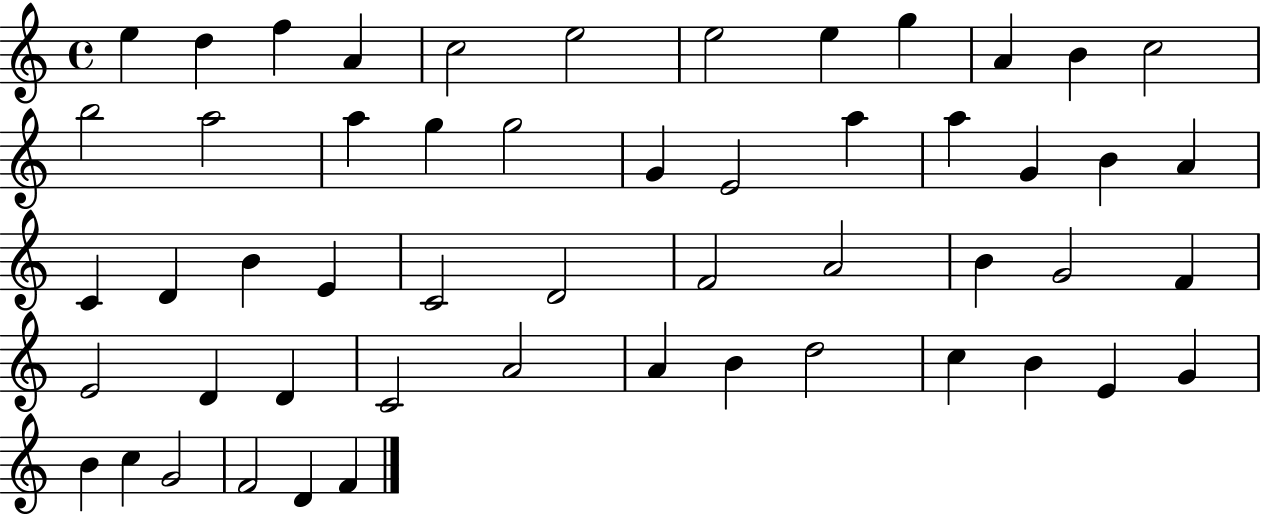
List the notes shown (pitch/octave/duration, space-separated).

E5/q D5/q F5/q A4/q C5/h E5/h E5/h E5/q G5/q A4/q B4/q C5/h B5/h A5/h A5/q G5/q G5/h G4/q E4/h A5/q A5/q G4/q B4/q A4/q C4/q D4/q B4/q E4/q C4/h D4/h F4/h A4/h B4/q G4/h F4/q E4/h D4/q D4/q C4/h A4/h A4/q B4/q D5/h C5/q B4/q E4/q G4/q B4/q C5/q G4/h F4/h D4/q F4/q